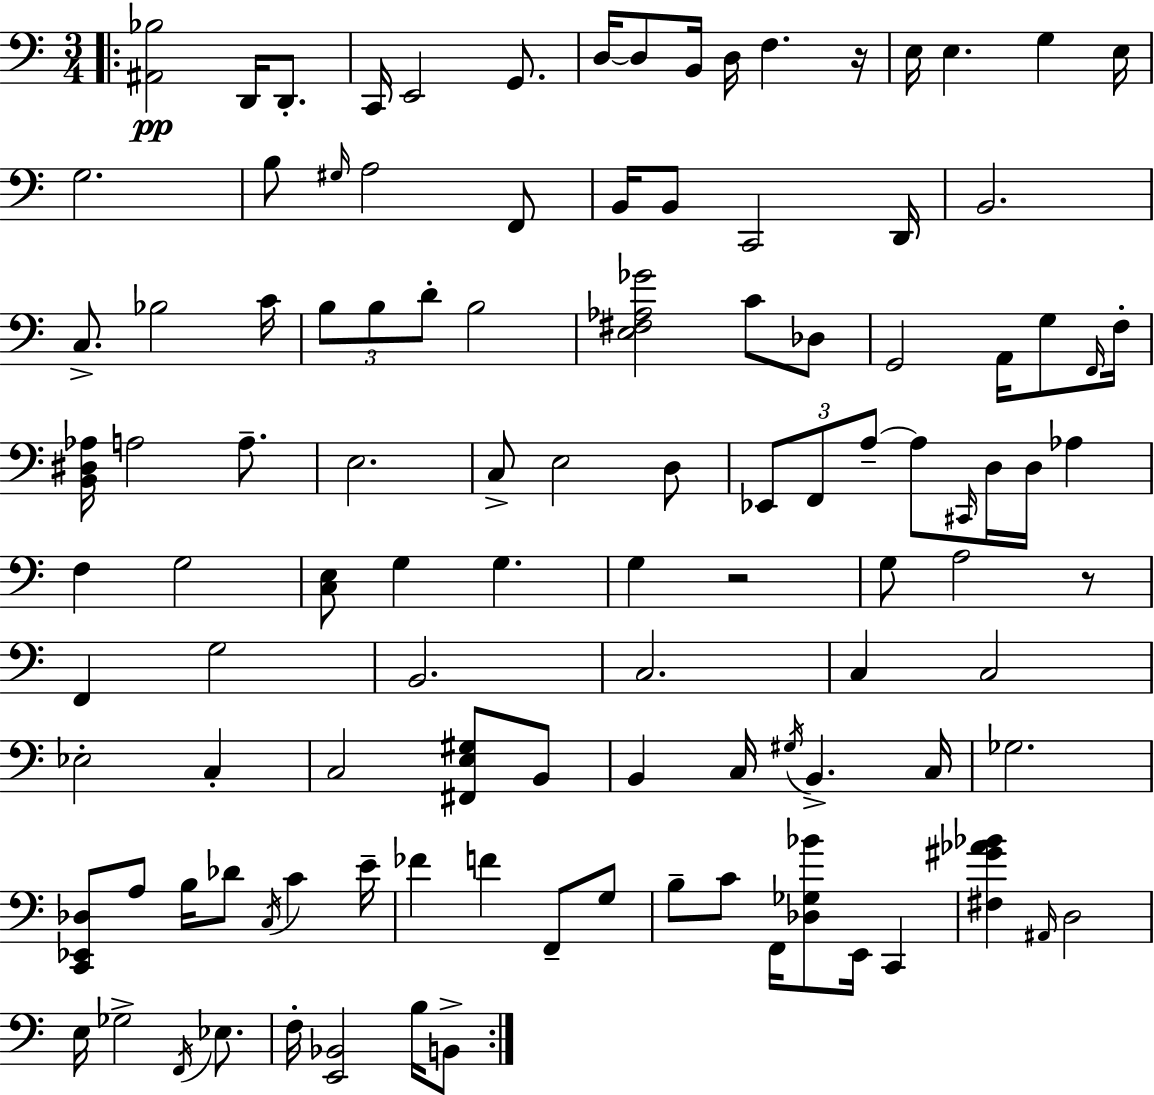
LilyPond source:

{
  \clef bass
  \numericTimeSignature
  \time 3/4
  \key c \major
  \repeat volta 2 { \bar ".|:" <ais, bes>2\pp d,16 d,8.-. | c,16 e,2 g,8. | d16~ d8 b,16 d16 f4. r16 | e16 e4. g4 e16 | \break g2. | b8 \grace { gis16 } a2 f,8 | b,16 b,8 c,2 d,16 | b,2. | \break c8.-> bes2 c'16 | \tuplet 3/2 { b8 b8 d'8-. } b2 | <e fis aes ges'>2 c'8 des8 | g,2 a,16 g8 \grace { f,16 } f16-. | \break <b, dis aes>16 a2 a8.-- | e2. | c8-> e2 d8 | \tuplet 3/2 { ees,8 f,8 a8--~ } a8 \grace { cis,16 } d16 d16 aes4 | \break f4 g2 | <c e>8 g4 g4. | g4 r2 | g8 a2 r8 | \break f,4 g2 | b,2. | c2. | c4 c2 | \break ees2-. c4-. | c2 <fis, e gis>8 b,8 | b,4 c16 \acciaccatura { gis16 } b,4.-> c16 | ges2. | \break <c, ees, des>8 a8 b16 des'8 \acciaccatura { c16 } c'4 e'16-- | fes'4 f'4 f,8-- g8 | b8-- c'8 f,16 <des ges bes'>8 e,16 c,4 | <fis gis' aes' bes'>4 \grace { ais,16 } d2 | \break e16 ges2-> \acciaccatura { f,16 } ees8. | f16-. <e, bes,>2 b16 b,8-> | }
}